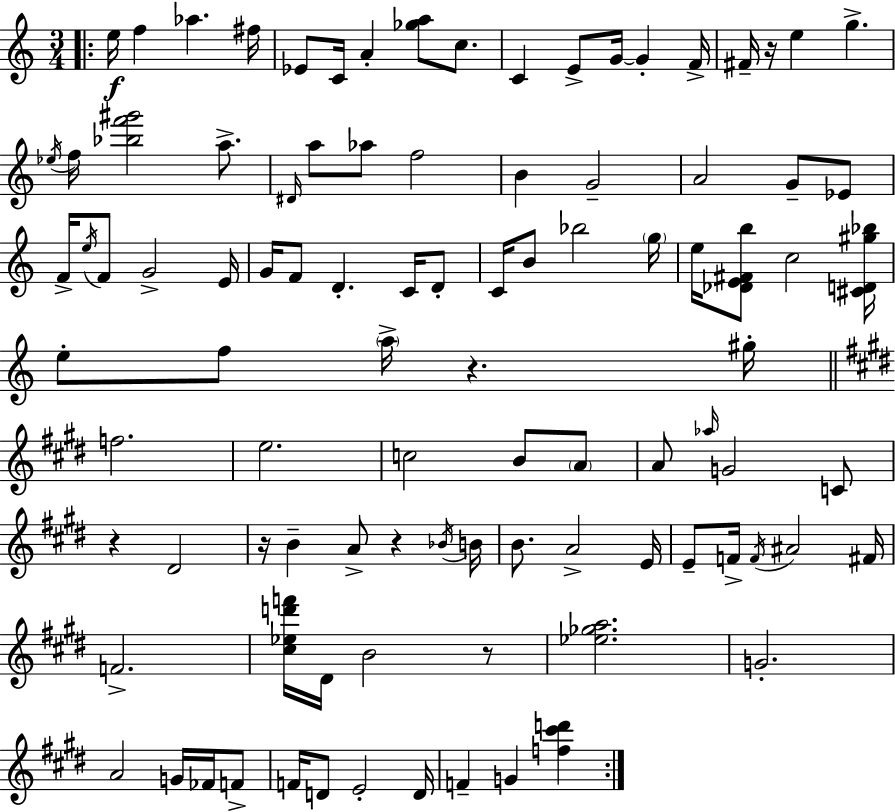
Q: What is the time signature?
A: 3/4